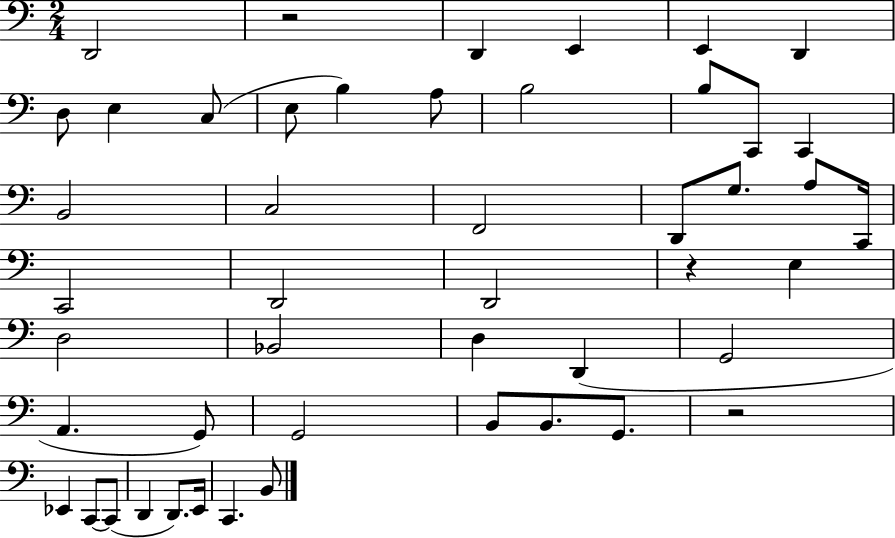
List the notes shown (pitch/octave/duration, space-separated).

D2/h R/h D2/q E2/q E2/q D2/q D3/e E3/q C3/e E3/e B3/q A3/e B3/h B3/e C2/e C2/q B2/h C3/h F2/h D2/e G3/e. A3/e C2/s C2/h D2/h D2/h R/q E3/q D3/h Bb2/h D3/q D2/q G2/h A2/q. G2/e G2/h B2/e B2/e. G2/e. R/h Eb2/q C2/e C2/e D2/q D2/e. E2/s C2/q. B2/e